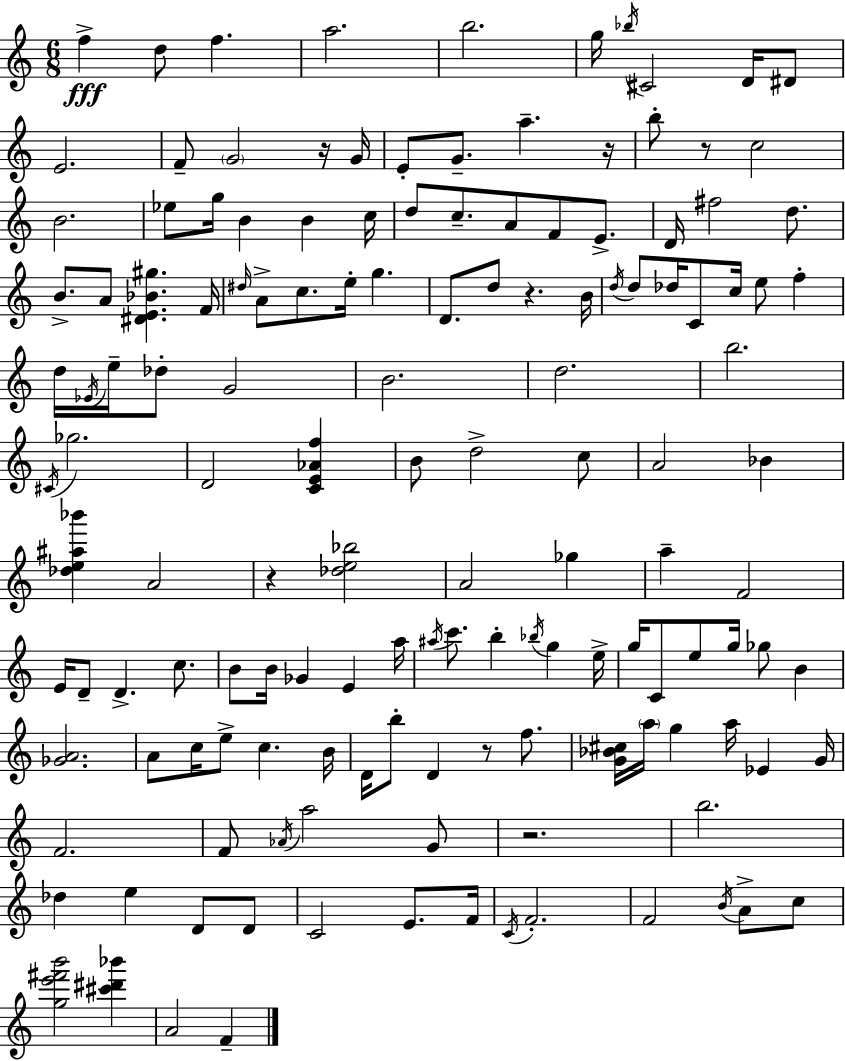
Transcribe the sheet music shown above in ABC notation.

X:1
T:
M:6/8
L:1/8
K:C
!fff!!accent!f2 d f3 | a6 | b6 | g/2 {/_b/2} ^C4 D/2 ^D |
E6 | !tenuto!F G4 z/2 G/2 | .E !tenuto!G3/2 !tenuto!a3 z/2 | .b z c4 |
B6 | _e g/2 B2 B2 c/2 | d !tenuto!c3/2 A F !accent!E3/2 | D/2 ^f4 d3/2 |
!accent!B3/2 A [^DE_B^g]3 F/2 | {^d/2} !accent!A c3/2 .e/2 g3 | D3/2 d z3 B/2 | {/d/2} d _d/2 C c/2 e .f2 |
d/2 {/_E/2} !tenuto!=e/2 ._d G4 | B6 | d6 | b6 |
{/^C/2} _g6 | D4 [CE_Af]2 | B !accent!d4 c | A4 _B2 |
[_de^a_b']2 =A4 | z2 [_de_b]4 | A4 _g2 | !tenuto!a2 F4 |
E/2 !tenuto!D !accent!D3 c3/2 | B B/2 _G2 E2 a/2 | {/^a/2} c'3/2 .b2 {/_b/2} g2 !accent!e/2 | g/2 C e g/2 _g B2 |
[_GA]6 | A c/2 !accent!e c3 B/2 | D/2 .b D2 z f3/2 | [G_B^c]/2 a/2 g2 a/2 _E2 G/2 |
F6 | F {/_A/2} =a4 G | z6 | b6 |
_d2 e2 =D =D | C4 E3/2 F/2 | {/C/2} .F6 | F4 {/B/2} !accent!A c |
[ge'^f'b']4 [^c'^d'_b']2 | A4 !tenuto!F2 |]